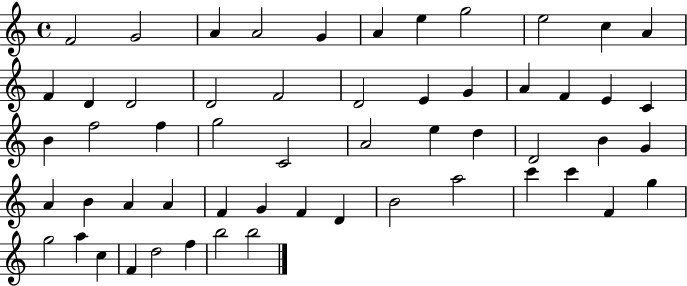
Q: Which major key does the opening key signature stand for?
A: C major